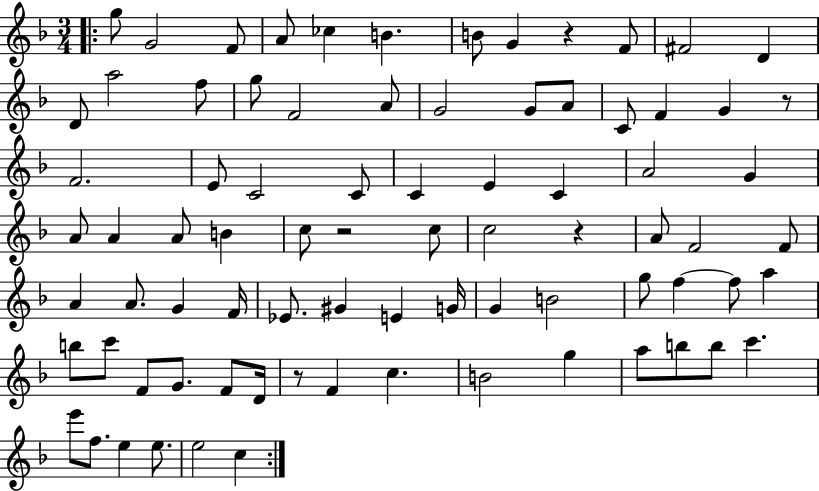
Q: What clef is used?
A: treble